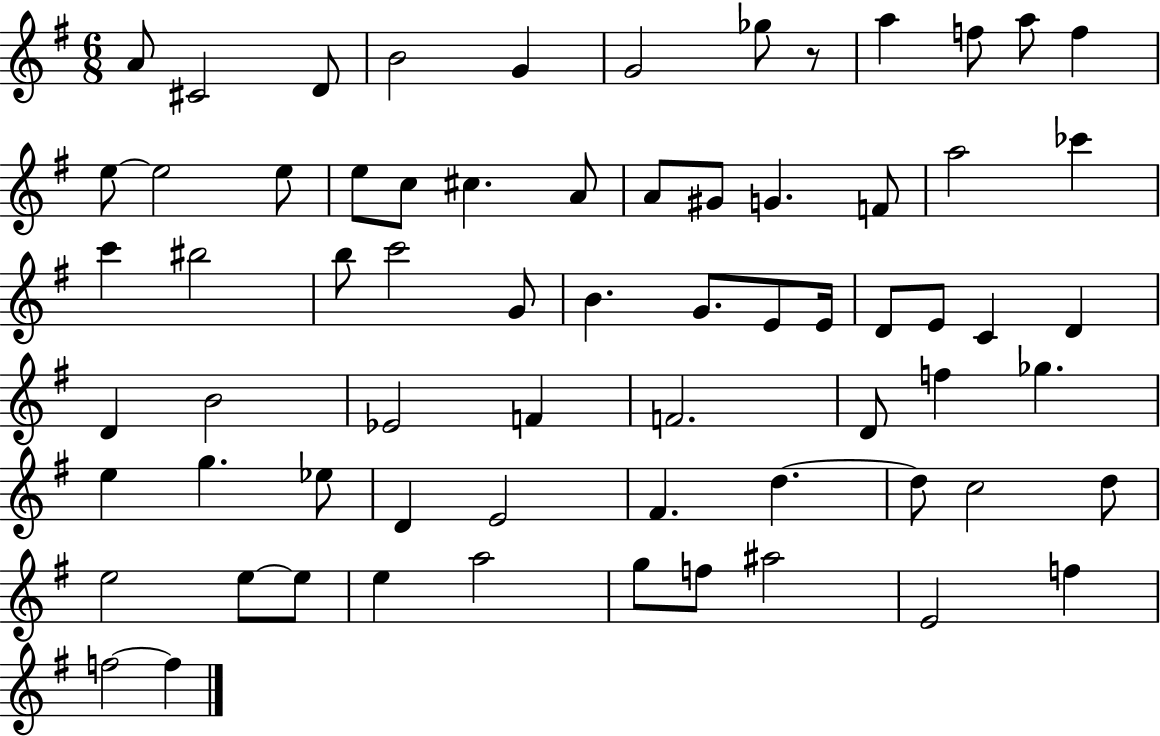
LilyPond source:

{
  \clef treble
  \numericTimeSignature
  \time 6/8
  \key g \major
  a'8 cis'2 d'8 | b'2 g'4 | g'2 ges''8 r8 | a''4 f''8 a''8 f''4 | \break e''8~ e''2 e''8 | e''8 c''8 cis''4. a'8 | a'8 gis'8 g'4. f'8 | a''2 ces'''4 | \break c'''4 bis''2 | b''8 c'''2 g'8 | b'4. g'8. e'8 e'16 | d'8 e'8 c'4 d'4 | \break d'4 b'2 | ees'2 f'4 | f'2. | d'8 f''4 ges''4. | \break e''4 g''4. ees''8 | d'4 e'2 | fis'4. d''4.~ | d''8 c''2 d''8 | \break e''2 e''8~ e''8 | e''4 a''2 | g''8 f''8 ais''2 | e'2 f''4 | \break f''2~ f''4 | \bar "|."
}